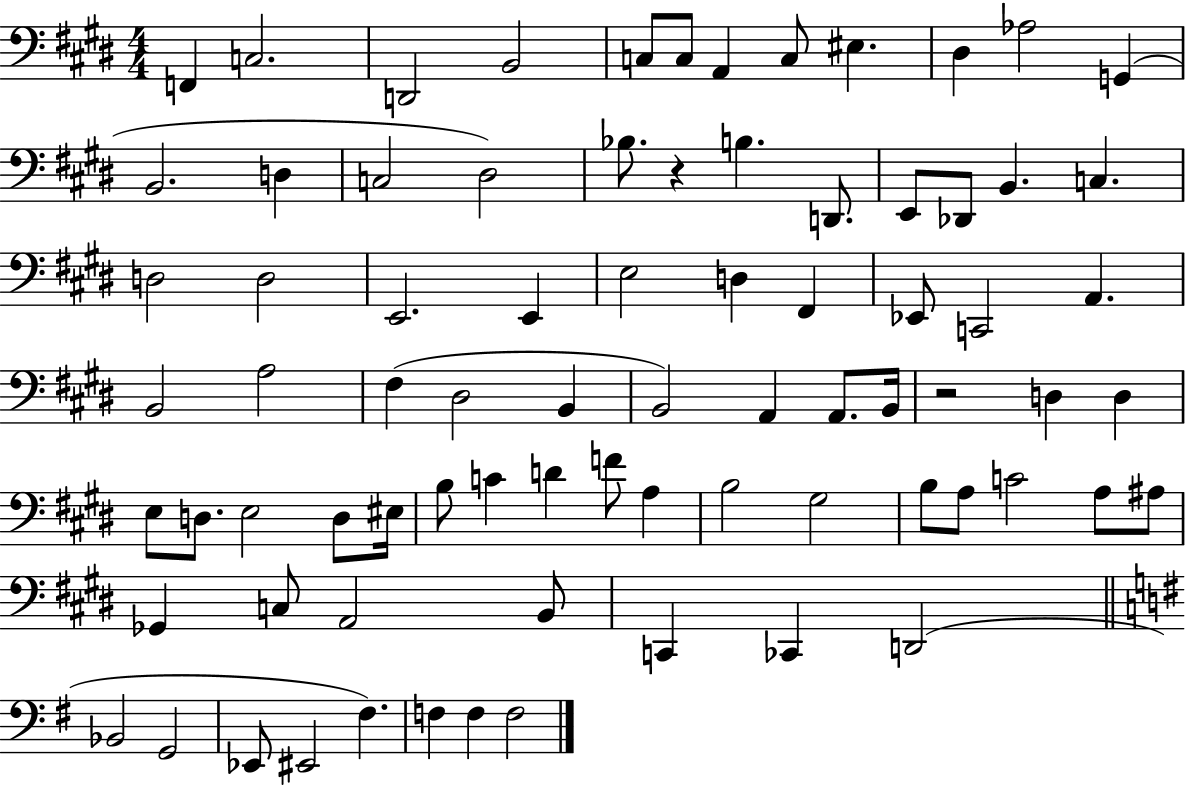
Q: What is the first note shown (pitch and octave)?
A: F2